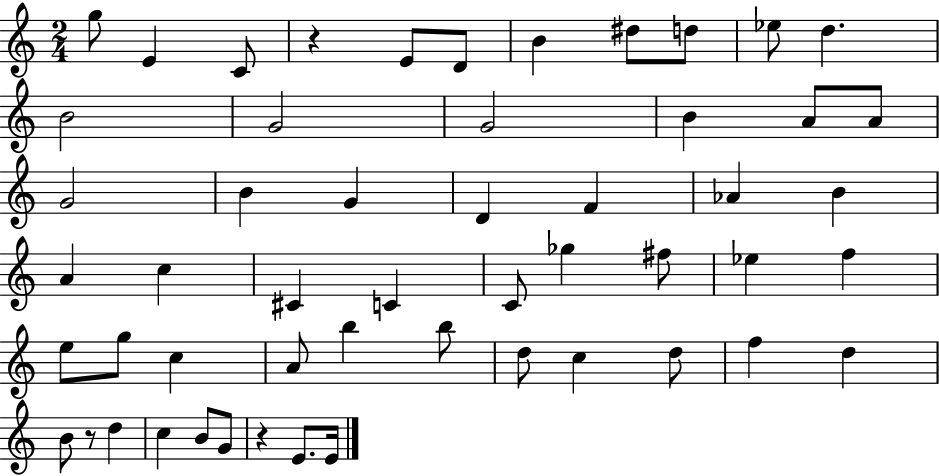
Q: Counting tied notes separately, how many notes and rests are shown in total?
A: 53